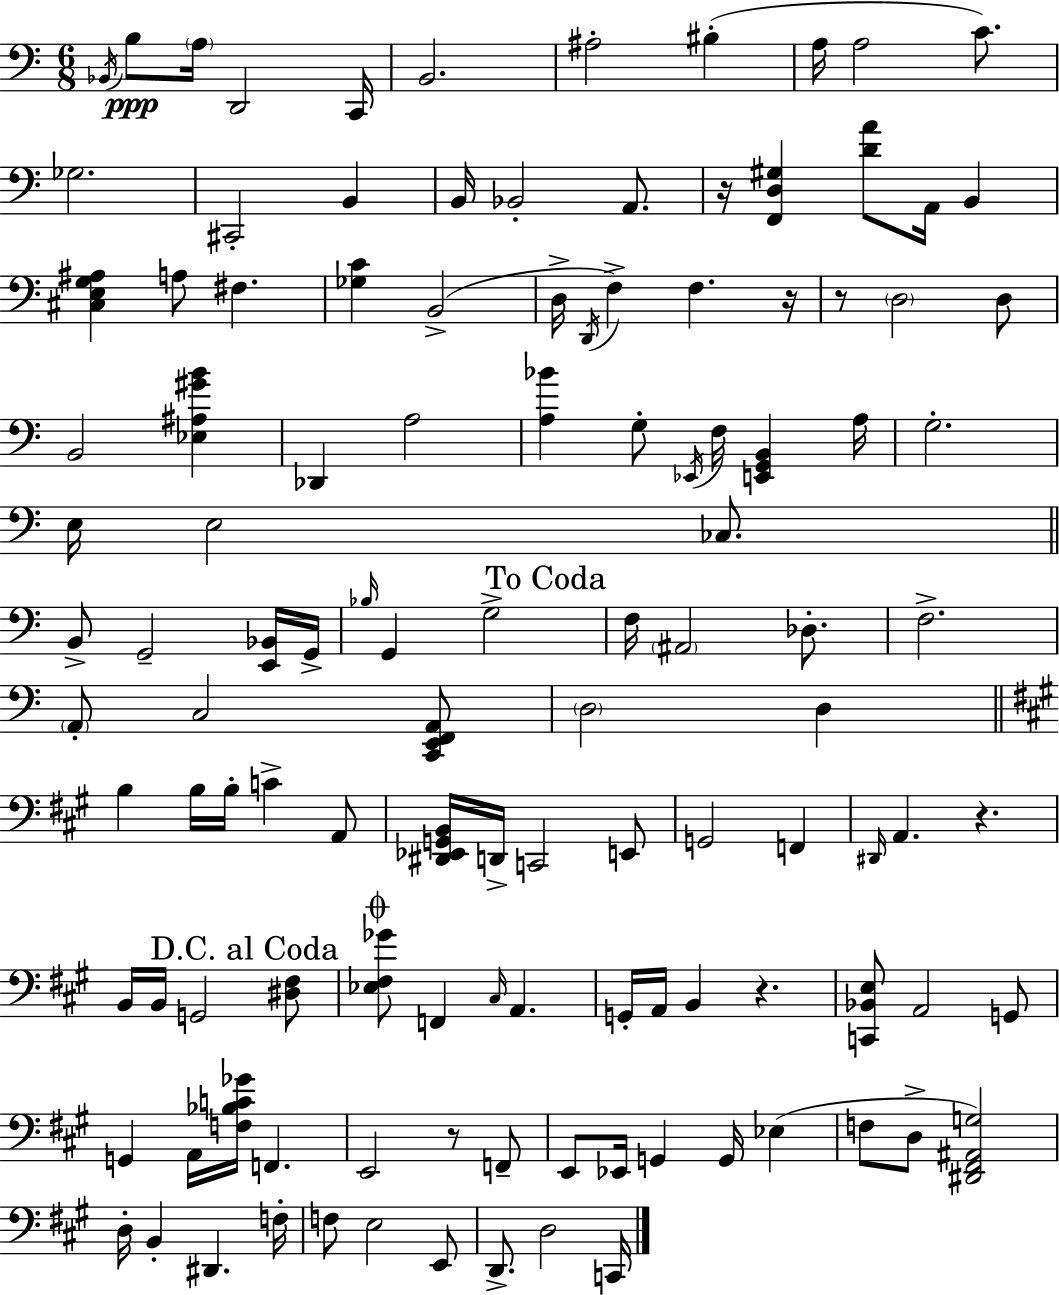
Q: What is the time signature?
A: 6/8